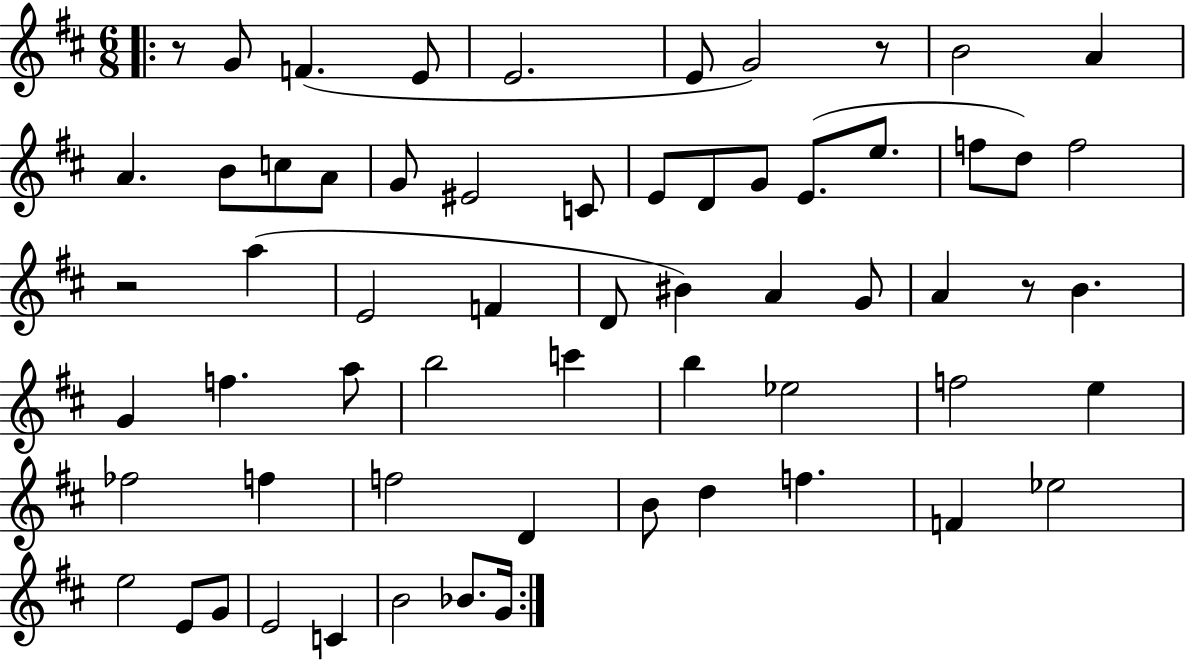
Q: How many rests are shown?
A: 4